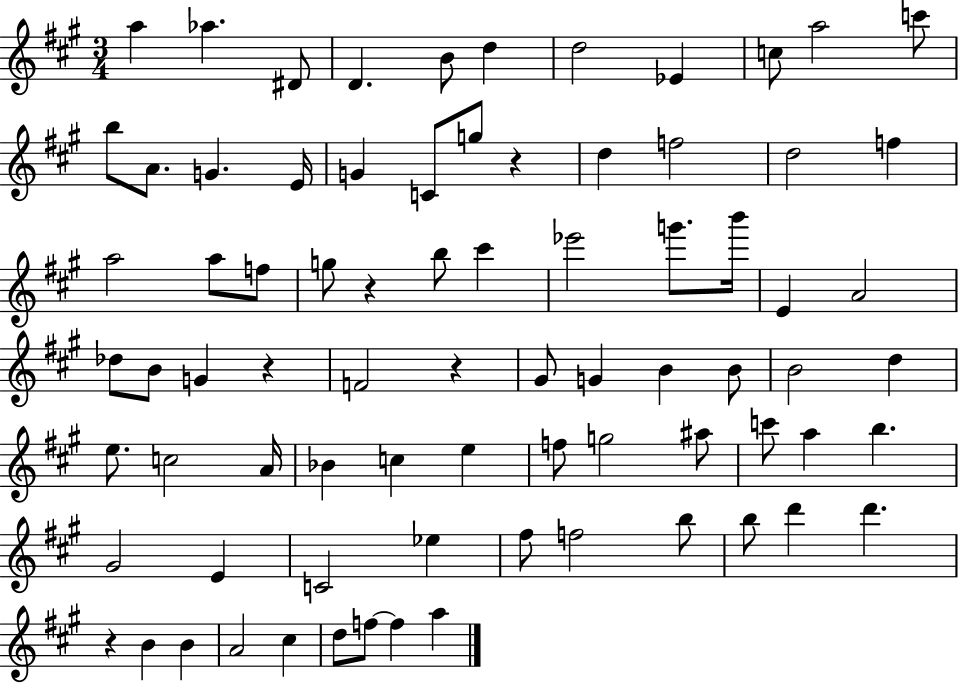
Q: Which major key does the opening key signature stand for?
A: A major